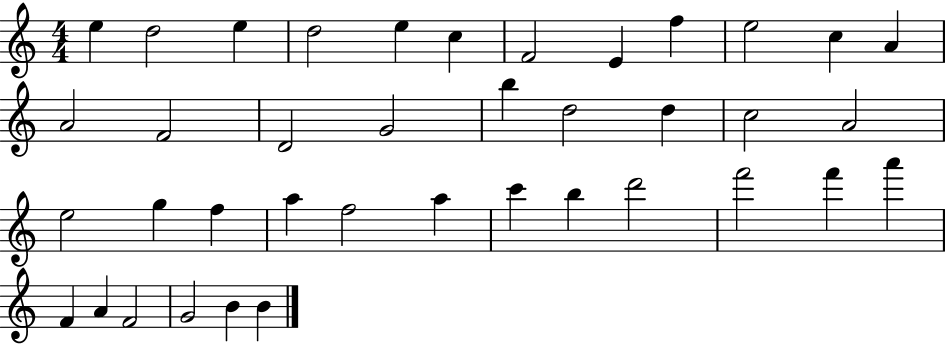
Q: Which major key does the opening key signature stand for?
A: C major